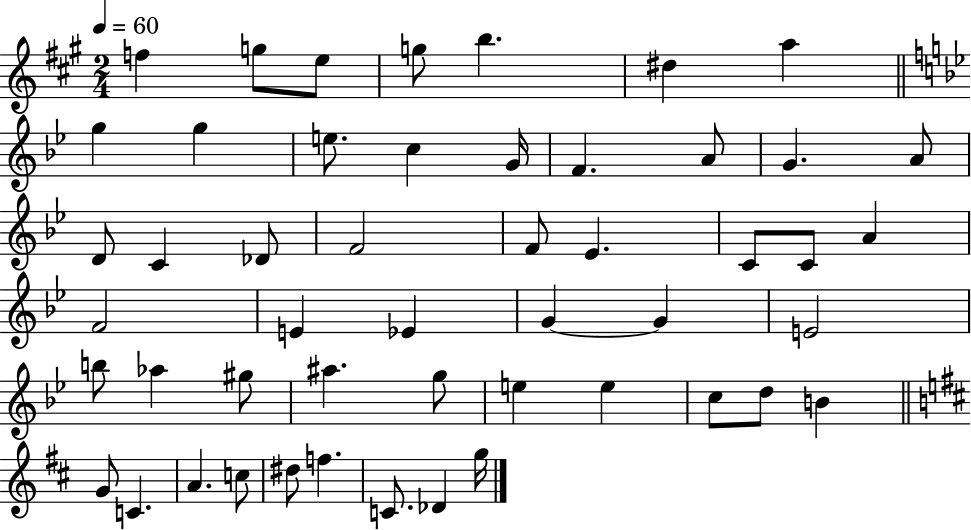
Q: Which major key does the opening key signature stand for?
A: A major